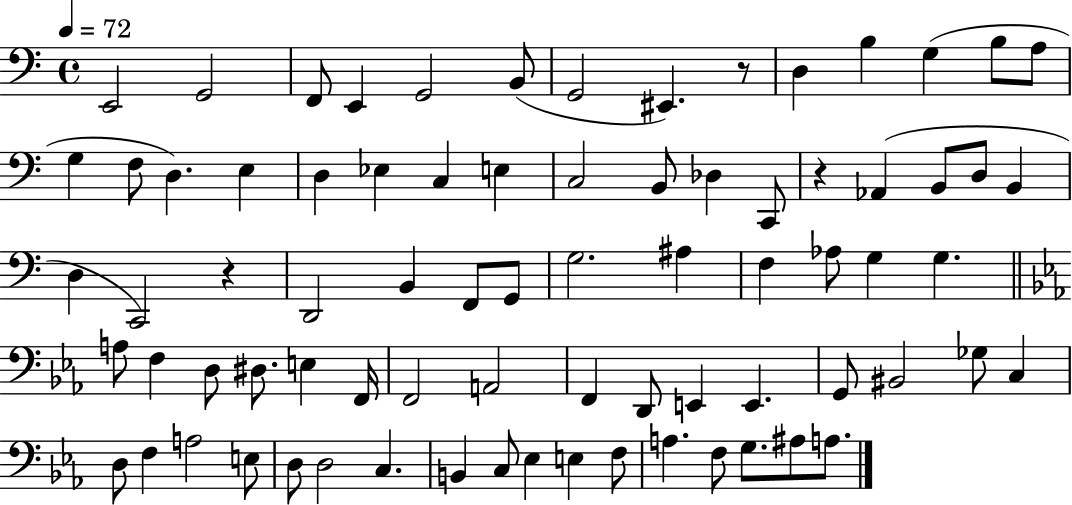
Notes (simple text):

E2/h G2/h F2/e E2/q G2/h B2/e G2/h E#2/q. R/e D3/q B3/q G3/q B3/e A3/e G3/q F3/e D3/q. E3/q D3/q Eb3/q C3/q E3/q C3/h B2/e Db3/q C2/e R/q Ab2/q B2/e D3/e B2/q D3/q C2/h R/q D2/h B2/q F2/e G2/e G3/h. A#3/q F3/q Ab3/e G3/q G3/q. A3/e F3/q D3/e D#3/e. E3/q F2/s F2/h A2/h F2/q D2/e E2/q E2/q. G2/e B#2/h Gb3/e C3/q D3/e F3/q A3/h E3/e D3/e D3/h C3/q. B2/q C3/e Eb3/q E3/q F3/e A3/q. F3/e G3/e. A#3/e A3/e.